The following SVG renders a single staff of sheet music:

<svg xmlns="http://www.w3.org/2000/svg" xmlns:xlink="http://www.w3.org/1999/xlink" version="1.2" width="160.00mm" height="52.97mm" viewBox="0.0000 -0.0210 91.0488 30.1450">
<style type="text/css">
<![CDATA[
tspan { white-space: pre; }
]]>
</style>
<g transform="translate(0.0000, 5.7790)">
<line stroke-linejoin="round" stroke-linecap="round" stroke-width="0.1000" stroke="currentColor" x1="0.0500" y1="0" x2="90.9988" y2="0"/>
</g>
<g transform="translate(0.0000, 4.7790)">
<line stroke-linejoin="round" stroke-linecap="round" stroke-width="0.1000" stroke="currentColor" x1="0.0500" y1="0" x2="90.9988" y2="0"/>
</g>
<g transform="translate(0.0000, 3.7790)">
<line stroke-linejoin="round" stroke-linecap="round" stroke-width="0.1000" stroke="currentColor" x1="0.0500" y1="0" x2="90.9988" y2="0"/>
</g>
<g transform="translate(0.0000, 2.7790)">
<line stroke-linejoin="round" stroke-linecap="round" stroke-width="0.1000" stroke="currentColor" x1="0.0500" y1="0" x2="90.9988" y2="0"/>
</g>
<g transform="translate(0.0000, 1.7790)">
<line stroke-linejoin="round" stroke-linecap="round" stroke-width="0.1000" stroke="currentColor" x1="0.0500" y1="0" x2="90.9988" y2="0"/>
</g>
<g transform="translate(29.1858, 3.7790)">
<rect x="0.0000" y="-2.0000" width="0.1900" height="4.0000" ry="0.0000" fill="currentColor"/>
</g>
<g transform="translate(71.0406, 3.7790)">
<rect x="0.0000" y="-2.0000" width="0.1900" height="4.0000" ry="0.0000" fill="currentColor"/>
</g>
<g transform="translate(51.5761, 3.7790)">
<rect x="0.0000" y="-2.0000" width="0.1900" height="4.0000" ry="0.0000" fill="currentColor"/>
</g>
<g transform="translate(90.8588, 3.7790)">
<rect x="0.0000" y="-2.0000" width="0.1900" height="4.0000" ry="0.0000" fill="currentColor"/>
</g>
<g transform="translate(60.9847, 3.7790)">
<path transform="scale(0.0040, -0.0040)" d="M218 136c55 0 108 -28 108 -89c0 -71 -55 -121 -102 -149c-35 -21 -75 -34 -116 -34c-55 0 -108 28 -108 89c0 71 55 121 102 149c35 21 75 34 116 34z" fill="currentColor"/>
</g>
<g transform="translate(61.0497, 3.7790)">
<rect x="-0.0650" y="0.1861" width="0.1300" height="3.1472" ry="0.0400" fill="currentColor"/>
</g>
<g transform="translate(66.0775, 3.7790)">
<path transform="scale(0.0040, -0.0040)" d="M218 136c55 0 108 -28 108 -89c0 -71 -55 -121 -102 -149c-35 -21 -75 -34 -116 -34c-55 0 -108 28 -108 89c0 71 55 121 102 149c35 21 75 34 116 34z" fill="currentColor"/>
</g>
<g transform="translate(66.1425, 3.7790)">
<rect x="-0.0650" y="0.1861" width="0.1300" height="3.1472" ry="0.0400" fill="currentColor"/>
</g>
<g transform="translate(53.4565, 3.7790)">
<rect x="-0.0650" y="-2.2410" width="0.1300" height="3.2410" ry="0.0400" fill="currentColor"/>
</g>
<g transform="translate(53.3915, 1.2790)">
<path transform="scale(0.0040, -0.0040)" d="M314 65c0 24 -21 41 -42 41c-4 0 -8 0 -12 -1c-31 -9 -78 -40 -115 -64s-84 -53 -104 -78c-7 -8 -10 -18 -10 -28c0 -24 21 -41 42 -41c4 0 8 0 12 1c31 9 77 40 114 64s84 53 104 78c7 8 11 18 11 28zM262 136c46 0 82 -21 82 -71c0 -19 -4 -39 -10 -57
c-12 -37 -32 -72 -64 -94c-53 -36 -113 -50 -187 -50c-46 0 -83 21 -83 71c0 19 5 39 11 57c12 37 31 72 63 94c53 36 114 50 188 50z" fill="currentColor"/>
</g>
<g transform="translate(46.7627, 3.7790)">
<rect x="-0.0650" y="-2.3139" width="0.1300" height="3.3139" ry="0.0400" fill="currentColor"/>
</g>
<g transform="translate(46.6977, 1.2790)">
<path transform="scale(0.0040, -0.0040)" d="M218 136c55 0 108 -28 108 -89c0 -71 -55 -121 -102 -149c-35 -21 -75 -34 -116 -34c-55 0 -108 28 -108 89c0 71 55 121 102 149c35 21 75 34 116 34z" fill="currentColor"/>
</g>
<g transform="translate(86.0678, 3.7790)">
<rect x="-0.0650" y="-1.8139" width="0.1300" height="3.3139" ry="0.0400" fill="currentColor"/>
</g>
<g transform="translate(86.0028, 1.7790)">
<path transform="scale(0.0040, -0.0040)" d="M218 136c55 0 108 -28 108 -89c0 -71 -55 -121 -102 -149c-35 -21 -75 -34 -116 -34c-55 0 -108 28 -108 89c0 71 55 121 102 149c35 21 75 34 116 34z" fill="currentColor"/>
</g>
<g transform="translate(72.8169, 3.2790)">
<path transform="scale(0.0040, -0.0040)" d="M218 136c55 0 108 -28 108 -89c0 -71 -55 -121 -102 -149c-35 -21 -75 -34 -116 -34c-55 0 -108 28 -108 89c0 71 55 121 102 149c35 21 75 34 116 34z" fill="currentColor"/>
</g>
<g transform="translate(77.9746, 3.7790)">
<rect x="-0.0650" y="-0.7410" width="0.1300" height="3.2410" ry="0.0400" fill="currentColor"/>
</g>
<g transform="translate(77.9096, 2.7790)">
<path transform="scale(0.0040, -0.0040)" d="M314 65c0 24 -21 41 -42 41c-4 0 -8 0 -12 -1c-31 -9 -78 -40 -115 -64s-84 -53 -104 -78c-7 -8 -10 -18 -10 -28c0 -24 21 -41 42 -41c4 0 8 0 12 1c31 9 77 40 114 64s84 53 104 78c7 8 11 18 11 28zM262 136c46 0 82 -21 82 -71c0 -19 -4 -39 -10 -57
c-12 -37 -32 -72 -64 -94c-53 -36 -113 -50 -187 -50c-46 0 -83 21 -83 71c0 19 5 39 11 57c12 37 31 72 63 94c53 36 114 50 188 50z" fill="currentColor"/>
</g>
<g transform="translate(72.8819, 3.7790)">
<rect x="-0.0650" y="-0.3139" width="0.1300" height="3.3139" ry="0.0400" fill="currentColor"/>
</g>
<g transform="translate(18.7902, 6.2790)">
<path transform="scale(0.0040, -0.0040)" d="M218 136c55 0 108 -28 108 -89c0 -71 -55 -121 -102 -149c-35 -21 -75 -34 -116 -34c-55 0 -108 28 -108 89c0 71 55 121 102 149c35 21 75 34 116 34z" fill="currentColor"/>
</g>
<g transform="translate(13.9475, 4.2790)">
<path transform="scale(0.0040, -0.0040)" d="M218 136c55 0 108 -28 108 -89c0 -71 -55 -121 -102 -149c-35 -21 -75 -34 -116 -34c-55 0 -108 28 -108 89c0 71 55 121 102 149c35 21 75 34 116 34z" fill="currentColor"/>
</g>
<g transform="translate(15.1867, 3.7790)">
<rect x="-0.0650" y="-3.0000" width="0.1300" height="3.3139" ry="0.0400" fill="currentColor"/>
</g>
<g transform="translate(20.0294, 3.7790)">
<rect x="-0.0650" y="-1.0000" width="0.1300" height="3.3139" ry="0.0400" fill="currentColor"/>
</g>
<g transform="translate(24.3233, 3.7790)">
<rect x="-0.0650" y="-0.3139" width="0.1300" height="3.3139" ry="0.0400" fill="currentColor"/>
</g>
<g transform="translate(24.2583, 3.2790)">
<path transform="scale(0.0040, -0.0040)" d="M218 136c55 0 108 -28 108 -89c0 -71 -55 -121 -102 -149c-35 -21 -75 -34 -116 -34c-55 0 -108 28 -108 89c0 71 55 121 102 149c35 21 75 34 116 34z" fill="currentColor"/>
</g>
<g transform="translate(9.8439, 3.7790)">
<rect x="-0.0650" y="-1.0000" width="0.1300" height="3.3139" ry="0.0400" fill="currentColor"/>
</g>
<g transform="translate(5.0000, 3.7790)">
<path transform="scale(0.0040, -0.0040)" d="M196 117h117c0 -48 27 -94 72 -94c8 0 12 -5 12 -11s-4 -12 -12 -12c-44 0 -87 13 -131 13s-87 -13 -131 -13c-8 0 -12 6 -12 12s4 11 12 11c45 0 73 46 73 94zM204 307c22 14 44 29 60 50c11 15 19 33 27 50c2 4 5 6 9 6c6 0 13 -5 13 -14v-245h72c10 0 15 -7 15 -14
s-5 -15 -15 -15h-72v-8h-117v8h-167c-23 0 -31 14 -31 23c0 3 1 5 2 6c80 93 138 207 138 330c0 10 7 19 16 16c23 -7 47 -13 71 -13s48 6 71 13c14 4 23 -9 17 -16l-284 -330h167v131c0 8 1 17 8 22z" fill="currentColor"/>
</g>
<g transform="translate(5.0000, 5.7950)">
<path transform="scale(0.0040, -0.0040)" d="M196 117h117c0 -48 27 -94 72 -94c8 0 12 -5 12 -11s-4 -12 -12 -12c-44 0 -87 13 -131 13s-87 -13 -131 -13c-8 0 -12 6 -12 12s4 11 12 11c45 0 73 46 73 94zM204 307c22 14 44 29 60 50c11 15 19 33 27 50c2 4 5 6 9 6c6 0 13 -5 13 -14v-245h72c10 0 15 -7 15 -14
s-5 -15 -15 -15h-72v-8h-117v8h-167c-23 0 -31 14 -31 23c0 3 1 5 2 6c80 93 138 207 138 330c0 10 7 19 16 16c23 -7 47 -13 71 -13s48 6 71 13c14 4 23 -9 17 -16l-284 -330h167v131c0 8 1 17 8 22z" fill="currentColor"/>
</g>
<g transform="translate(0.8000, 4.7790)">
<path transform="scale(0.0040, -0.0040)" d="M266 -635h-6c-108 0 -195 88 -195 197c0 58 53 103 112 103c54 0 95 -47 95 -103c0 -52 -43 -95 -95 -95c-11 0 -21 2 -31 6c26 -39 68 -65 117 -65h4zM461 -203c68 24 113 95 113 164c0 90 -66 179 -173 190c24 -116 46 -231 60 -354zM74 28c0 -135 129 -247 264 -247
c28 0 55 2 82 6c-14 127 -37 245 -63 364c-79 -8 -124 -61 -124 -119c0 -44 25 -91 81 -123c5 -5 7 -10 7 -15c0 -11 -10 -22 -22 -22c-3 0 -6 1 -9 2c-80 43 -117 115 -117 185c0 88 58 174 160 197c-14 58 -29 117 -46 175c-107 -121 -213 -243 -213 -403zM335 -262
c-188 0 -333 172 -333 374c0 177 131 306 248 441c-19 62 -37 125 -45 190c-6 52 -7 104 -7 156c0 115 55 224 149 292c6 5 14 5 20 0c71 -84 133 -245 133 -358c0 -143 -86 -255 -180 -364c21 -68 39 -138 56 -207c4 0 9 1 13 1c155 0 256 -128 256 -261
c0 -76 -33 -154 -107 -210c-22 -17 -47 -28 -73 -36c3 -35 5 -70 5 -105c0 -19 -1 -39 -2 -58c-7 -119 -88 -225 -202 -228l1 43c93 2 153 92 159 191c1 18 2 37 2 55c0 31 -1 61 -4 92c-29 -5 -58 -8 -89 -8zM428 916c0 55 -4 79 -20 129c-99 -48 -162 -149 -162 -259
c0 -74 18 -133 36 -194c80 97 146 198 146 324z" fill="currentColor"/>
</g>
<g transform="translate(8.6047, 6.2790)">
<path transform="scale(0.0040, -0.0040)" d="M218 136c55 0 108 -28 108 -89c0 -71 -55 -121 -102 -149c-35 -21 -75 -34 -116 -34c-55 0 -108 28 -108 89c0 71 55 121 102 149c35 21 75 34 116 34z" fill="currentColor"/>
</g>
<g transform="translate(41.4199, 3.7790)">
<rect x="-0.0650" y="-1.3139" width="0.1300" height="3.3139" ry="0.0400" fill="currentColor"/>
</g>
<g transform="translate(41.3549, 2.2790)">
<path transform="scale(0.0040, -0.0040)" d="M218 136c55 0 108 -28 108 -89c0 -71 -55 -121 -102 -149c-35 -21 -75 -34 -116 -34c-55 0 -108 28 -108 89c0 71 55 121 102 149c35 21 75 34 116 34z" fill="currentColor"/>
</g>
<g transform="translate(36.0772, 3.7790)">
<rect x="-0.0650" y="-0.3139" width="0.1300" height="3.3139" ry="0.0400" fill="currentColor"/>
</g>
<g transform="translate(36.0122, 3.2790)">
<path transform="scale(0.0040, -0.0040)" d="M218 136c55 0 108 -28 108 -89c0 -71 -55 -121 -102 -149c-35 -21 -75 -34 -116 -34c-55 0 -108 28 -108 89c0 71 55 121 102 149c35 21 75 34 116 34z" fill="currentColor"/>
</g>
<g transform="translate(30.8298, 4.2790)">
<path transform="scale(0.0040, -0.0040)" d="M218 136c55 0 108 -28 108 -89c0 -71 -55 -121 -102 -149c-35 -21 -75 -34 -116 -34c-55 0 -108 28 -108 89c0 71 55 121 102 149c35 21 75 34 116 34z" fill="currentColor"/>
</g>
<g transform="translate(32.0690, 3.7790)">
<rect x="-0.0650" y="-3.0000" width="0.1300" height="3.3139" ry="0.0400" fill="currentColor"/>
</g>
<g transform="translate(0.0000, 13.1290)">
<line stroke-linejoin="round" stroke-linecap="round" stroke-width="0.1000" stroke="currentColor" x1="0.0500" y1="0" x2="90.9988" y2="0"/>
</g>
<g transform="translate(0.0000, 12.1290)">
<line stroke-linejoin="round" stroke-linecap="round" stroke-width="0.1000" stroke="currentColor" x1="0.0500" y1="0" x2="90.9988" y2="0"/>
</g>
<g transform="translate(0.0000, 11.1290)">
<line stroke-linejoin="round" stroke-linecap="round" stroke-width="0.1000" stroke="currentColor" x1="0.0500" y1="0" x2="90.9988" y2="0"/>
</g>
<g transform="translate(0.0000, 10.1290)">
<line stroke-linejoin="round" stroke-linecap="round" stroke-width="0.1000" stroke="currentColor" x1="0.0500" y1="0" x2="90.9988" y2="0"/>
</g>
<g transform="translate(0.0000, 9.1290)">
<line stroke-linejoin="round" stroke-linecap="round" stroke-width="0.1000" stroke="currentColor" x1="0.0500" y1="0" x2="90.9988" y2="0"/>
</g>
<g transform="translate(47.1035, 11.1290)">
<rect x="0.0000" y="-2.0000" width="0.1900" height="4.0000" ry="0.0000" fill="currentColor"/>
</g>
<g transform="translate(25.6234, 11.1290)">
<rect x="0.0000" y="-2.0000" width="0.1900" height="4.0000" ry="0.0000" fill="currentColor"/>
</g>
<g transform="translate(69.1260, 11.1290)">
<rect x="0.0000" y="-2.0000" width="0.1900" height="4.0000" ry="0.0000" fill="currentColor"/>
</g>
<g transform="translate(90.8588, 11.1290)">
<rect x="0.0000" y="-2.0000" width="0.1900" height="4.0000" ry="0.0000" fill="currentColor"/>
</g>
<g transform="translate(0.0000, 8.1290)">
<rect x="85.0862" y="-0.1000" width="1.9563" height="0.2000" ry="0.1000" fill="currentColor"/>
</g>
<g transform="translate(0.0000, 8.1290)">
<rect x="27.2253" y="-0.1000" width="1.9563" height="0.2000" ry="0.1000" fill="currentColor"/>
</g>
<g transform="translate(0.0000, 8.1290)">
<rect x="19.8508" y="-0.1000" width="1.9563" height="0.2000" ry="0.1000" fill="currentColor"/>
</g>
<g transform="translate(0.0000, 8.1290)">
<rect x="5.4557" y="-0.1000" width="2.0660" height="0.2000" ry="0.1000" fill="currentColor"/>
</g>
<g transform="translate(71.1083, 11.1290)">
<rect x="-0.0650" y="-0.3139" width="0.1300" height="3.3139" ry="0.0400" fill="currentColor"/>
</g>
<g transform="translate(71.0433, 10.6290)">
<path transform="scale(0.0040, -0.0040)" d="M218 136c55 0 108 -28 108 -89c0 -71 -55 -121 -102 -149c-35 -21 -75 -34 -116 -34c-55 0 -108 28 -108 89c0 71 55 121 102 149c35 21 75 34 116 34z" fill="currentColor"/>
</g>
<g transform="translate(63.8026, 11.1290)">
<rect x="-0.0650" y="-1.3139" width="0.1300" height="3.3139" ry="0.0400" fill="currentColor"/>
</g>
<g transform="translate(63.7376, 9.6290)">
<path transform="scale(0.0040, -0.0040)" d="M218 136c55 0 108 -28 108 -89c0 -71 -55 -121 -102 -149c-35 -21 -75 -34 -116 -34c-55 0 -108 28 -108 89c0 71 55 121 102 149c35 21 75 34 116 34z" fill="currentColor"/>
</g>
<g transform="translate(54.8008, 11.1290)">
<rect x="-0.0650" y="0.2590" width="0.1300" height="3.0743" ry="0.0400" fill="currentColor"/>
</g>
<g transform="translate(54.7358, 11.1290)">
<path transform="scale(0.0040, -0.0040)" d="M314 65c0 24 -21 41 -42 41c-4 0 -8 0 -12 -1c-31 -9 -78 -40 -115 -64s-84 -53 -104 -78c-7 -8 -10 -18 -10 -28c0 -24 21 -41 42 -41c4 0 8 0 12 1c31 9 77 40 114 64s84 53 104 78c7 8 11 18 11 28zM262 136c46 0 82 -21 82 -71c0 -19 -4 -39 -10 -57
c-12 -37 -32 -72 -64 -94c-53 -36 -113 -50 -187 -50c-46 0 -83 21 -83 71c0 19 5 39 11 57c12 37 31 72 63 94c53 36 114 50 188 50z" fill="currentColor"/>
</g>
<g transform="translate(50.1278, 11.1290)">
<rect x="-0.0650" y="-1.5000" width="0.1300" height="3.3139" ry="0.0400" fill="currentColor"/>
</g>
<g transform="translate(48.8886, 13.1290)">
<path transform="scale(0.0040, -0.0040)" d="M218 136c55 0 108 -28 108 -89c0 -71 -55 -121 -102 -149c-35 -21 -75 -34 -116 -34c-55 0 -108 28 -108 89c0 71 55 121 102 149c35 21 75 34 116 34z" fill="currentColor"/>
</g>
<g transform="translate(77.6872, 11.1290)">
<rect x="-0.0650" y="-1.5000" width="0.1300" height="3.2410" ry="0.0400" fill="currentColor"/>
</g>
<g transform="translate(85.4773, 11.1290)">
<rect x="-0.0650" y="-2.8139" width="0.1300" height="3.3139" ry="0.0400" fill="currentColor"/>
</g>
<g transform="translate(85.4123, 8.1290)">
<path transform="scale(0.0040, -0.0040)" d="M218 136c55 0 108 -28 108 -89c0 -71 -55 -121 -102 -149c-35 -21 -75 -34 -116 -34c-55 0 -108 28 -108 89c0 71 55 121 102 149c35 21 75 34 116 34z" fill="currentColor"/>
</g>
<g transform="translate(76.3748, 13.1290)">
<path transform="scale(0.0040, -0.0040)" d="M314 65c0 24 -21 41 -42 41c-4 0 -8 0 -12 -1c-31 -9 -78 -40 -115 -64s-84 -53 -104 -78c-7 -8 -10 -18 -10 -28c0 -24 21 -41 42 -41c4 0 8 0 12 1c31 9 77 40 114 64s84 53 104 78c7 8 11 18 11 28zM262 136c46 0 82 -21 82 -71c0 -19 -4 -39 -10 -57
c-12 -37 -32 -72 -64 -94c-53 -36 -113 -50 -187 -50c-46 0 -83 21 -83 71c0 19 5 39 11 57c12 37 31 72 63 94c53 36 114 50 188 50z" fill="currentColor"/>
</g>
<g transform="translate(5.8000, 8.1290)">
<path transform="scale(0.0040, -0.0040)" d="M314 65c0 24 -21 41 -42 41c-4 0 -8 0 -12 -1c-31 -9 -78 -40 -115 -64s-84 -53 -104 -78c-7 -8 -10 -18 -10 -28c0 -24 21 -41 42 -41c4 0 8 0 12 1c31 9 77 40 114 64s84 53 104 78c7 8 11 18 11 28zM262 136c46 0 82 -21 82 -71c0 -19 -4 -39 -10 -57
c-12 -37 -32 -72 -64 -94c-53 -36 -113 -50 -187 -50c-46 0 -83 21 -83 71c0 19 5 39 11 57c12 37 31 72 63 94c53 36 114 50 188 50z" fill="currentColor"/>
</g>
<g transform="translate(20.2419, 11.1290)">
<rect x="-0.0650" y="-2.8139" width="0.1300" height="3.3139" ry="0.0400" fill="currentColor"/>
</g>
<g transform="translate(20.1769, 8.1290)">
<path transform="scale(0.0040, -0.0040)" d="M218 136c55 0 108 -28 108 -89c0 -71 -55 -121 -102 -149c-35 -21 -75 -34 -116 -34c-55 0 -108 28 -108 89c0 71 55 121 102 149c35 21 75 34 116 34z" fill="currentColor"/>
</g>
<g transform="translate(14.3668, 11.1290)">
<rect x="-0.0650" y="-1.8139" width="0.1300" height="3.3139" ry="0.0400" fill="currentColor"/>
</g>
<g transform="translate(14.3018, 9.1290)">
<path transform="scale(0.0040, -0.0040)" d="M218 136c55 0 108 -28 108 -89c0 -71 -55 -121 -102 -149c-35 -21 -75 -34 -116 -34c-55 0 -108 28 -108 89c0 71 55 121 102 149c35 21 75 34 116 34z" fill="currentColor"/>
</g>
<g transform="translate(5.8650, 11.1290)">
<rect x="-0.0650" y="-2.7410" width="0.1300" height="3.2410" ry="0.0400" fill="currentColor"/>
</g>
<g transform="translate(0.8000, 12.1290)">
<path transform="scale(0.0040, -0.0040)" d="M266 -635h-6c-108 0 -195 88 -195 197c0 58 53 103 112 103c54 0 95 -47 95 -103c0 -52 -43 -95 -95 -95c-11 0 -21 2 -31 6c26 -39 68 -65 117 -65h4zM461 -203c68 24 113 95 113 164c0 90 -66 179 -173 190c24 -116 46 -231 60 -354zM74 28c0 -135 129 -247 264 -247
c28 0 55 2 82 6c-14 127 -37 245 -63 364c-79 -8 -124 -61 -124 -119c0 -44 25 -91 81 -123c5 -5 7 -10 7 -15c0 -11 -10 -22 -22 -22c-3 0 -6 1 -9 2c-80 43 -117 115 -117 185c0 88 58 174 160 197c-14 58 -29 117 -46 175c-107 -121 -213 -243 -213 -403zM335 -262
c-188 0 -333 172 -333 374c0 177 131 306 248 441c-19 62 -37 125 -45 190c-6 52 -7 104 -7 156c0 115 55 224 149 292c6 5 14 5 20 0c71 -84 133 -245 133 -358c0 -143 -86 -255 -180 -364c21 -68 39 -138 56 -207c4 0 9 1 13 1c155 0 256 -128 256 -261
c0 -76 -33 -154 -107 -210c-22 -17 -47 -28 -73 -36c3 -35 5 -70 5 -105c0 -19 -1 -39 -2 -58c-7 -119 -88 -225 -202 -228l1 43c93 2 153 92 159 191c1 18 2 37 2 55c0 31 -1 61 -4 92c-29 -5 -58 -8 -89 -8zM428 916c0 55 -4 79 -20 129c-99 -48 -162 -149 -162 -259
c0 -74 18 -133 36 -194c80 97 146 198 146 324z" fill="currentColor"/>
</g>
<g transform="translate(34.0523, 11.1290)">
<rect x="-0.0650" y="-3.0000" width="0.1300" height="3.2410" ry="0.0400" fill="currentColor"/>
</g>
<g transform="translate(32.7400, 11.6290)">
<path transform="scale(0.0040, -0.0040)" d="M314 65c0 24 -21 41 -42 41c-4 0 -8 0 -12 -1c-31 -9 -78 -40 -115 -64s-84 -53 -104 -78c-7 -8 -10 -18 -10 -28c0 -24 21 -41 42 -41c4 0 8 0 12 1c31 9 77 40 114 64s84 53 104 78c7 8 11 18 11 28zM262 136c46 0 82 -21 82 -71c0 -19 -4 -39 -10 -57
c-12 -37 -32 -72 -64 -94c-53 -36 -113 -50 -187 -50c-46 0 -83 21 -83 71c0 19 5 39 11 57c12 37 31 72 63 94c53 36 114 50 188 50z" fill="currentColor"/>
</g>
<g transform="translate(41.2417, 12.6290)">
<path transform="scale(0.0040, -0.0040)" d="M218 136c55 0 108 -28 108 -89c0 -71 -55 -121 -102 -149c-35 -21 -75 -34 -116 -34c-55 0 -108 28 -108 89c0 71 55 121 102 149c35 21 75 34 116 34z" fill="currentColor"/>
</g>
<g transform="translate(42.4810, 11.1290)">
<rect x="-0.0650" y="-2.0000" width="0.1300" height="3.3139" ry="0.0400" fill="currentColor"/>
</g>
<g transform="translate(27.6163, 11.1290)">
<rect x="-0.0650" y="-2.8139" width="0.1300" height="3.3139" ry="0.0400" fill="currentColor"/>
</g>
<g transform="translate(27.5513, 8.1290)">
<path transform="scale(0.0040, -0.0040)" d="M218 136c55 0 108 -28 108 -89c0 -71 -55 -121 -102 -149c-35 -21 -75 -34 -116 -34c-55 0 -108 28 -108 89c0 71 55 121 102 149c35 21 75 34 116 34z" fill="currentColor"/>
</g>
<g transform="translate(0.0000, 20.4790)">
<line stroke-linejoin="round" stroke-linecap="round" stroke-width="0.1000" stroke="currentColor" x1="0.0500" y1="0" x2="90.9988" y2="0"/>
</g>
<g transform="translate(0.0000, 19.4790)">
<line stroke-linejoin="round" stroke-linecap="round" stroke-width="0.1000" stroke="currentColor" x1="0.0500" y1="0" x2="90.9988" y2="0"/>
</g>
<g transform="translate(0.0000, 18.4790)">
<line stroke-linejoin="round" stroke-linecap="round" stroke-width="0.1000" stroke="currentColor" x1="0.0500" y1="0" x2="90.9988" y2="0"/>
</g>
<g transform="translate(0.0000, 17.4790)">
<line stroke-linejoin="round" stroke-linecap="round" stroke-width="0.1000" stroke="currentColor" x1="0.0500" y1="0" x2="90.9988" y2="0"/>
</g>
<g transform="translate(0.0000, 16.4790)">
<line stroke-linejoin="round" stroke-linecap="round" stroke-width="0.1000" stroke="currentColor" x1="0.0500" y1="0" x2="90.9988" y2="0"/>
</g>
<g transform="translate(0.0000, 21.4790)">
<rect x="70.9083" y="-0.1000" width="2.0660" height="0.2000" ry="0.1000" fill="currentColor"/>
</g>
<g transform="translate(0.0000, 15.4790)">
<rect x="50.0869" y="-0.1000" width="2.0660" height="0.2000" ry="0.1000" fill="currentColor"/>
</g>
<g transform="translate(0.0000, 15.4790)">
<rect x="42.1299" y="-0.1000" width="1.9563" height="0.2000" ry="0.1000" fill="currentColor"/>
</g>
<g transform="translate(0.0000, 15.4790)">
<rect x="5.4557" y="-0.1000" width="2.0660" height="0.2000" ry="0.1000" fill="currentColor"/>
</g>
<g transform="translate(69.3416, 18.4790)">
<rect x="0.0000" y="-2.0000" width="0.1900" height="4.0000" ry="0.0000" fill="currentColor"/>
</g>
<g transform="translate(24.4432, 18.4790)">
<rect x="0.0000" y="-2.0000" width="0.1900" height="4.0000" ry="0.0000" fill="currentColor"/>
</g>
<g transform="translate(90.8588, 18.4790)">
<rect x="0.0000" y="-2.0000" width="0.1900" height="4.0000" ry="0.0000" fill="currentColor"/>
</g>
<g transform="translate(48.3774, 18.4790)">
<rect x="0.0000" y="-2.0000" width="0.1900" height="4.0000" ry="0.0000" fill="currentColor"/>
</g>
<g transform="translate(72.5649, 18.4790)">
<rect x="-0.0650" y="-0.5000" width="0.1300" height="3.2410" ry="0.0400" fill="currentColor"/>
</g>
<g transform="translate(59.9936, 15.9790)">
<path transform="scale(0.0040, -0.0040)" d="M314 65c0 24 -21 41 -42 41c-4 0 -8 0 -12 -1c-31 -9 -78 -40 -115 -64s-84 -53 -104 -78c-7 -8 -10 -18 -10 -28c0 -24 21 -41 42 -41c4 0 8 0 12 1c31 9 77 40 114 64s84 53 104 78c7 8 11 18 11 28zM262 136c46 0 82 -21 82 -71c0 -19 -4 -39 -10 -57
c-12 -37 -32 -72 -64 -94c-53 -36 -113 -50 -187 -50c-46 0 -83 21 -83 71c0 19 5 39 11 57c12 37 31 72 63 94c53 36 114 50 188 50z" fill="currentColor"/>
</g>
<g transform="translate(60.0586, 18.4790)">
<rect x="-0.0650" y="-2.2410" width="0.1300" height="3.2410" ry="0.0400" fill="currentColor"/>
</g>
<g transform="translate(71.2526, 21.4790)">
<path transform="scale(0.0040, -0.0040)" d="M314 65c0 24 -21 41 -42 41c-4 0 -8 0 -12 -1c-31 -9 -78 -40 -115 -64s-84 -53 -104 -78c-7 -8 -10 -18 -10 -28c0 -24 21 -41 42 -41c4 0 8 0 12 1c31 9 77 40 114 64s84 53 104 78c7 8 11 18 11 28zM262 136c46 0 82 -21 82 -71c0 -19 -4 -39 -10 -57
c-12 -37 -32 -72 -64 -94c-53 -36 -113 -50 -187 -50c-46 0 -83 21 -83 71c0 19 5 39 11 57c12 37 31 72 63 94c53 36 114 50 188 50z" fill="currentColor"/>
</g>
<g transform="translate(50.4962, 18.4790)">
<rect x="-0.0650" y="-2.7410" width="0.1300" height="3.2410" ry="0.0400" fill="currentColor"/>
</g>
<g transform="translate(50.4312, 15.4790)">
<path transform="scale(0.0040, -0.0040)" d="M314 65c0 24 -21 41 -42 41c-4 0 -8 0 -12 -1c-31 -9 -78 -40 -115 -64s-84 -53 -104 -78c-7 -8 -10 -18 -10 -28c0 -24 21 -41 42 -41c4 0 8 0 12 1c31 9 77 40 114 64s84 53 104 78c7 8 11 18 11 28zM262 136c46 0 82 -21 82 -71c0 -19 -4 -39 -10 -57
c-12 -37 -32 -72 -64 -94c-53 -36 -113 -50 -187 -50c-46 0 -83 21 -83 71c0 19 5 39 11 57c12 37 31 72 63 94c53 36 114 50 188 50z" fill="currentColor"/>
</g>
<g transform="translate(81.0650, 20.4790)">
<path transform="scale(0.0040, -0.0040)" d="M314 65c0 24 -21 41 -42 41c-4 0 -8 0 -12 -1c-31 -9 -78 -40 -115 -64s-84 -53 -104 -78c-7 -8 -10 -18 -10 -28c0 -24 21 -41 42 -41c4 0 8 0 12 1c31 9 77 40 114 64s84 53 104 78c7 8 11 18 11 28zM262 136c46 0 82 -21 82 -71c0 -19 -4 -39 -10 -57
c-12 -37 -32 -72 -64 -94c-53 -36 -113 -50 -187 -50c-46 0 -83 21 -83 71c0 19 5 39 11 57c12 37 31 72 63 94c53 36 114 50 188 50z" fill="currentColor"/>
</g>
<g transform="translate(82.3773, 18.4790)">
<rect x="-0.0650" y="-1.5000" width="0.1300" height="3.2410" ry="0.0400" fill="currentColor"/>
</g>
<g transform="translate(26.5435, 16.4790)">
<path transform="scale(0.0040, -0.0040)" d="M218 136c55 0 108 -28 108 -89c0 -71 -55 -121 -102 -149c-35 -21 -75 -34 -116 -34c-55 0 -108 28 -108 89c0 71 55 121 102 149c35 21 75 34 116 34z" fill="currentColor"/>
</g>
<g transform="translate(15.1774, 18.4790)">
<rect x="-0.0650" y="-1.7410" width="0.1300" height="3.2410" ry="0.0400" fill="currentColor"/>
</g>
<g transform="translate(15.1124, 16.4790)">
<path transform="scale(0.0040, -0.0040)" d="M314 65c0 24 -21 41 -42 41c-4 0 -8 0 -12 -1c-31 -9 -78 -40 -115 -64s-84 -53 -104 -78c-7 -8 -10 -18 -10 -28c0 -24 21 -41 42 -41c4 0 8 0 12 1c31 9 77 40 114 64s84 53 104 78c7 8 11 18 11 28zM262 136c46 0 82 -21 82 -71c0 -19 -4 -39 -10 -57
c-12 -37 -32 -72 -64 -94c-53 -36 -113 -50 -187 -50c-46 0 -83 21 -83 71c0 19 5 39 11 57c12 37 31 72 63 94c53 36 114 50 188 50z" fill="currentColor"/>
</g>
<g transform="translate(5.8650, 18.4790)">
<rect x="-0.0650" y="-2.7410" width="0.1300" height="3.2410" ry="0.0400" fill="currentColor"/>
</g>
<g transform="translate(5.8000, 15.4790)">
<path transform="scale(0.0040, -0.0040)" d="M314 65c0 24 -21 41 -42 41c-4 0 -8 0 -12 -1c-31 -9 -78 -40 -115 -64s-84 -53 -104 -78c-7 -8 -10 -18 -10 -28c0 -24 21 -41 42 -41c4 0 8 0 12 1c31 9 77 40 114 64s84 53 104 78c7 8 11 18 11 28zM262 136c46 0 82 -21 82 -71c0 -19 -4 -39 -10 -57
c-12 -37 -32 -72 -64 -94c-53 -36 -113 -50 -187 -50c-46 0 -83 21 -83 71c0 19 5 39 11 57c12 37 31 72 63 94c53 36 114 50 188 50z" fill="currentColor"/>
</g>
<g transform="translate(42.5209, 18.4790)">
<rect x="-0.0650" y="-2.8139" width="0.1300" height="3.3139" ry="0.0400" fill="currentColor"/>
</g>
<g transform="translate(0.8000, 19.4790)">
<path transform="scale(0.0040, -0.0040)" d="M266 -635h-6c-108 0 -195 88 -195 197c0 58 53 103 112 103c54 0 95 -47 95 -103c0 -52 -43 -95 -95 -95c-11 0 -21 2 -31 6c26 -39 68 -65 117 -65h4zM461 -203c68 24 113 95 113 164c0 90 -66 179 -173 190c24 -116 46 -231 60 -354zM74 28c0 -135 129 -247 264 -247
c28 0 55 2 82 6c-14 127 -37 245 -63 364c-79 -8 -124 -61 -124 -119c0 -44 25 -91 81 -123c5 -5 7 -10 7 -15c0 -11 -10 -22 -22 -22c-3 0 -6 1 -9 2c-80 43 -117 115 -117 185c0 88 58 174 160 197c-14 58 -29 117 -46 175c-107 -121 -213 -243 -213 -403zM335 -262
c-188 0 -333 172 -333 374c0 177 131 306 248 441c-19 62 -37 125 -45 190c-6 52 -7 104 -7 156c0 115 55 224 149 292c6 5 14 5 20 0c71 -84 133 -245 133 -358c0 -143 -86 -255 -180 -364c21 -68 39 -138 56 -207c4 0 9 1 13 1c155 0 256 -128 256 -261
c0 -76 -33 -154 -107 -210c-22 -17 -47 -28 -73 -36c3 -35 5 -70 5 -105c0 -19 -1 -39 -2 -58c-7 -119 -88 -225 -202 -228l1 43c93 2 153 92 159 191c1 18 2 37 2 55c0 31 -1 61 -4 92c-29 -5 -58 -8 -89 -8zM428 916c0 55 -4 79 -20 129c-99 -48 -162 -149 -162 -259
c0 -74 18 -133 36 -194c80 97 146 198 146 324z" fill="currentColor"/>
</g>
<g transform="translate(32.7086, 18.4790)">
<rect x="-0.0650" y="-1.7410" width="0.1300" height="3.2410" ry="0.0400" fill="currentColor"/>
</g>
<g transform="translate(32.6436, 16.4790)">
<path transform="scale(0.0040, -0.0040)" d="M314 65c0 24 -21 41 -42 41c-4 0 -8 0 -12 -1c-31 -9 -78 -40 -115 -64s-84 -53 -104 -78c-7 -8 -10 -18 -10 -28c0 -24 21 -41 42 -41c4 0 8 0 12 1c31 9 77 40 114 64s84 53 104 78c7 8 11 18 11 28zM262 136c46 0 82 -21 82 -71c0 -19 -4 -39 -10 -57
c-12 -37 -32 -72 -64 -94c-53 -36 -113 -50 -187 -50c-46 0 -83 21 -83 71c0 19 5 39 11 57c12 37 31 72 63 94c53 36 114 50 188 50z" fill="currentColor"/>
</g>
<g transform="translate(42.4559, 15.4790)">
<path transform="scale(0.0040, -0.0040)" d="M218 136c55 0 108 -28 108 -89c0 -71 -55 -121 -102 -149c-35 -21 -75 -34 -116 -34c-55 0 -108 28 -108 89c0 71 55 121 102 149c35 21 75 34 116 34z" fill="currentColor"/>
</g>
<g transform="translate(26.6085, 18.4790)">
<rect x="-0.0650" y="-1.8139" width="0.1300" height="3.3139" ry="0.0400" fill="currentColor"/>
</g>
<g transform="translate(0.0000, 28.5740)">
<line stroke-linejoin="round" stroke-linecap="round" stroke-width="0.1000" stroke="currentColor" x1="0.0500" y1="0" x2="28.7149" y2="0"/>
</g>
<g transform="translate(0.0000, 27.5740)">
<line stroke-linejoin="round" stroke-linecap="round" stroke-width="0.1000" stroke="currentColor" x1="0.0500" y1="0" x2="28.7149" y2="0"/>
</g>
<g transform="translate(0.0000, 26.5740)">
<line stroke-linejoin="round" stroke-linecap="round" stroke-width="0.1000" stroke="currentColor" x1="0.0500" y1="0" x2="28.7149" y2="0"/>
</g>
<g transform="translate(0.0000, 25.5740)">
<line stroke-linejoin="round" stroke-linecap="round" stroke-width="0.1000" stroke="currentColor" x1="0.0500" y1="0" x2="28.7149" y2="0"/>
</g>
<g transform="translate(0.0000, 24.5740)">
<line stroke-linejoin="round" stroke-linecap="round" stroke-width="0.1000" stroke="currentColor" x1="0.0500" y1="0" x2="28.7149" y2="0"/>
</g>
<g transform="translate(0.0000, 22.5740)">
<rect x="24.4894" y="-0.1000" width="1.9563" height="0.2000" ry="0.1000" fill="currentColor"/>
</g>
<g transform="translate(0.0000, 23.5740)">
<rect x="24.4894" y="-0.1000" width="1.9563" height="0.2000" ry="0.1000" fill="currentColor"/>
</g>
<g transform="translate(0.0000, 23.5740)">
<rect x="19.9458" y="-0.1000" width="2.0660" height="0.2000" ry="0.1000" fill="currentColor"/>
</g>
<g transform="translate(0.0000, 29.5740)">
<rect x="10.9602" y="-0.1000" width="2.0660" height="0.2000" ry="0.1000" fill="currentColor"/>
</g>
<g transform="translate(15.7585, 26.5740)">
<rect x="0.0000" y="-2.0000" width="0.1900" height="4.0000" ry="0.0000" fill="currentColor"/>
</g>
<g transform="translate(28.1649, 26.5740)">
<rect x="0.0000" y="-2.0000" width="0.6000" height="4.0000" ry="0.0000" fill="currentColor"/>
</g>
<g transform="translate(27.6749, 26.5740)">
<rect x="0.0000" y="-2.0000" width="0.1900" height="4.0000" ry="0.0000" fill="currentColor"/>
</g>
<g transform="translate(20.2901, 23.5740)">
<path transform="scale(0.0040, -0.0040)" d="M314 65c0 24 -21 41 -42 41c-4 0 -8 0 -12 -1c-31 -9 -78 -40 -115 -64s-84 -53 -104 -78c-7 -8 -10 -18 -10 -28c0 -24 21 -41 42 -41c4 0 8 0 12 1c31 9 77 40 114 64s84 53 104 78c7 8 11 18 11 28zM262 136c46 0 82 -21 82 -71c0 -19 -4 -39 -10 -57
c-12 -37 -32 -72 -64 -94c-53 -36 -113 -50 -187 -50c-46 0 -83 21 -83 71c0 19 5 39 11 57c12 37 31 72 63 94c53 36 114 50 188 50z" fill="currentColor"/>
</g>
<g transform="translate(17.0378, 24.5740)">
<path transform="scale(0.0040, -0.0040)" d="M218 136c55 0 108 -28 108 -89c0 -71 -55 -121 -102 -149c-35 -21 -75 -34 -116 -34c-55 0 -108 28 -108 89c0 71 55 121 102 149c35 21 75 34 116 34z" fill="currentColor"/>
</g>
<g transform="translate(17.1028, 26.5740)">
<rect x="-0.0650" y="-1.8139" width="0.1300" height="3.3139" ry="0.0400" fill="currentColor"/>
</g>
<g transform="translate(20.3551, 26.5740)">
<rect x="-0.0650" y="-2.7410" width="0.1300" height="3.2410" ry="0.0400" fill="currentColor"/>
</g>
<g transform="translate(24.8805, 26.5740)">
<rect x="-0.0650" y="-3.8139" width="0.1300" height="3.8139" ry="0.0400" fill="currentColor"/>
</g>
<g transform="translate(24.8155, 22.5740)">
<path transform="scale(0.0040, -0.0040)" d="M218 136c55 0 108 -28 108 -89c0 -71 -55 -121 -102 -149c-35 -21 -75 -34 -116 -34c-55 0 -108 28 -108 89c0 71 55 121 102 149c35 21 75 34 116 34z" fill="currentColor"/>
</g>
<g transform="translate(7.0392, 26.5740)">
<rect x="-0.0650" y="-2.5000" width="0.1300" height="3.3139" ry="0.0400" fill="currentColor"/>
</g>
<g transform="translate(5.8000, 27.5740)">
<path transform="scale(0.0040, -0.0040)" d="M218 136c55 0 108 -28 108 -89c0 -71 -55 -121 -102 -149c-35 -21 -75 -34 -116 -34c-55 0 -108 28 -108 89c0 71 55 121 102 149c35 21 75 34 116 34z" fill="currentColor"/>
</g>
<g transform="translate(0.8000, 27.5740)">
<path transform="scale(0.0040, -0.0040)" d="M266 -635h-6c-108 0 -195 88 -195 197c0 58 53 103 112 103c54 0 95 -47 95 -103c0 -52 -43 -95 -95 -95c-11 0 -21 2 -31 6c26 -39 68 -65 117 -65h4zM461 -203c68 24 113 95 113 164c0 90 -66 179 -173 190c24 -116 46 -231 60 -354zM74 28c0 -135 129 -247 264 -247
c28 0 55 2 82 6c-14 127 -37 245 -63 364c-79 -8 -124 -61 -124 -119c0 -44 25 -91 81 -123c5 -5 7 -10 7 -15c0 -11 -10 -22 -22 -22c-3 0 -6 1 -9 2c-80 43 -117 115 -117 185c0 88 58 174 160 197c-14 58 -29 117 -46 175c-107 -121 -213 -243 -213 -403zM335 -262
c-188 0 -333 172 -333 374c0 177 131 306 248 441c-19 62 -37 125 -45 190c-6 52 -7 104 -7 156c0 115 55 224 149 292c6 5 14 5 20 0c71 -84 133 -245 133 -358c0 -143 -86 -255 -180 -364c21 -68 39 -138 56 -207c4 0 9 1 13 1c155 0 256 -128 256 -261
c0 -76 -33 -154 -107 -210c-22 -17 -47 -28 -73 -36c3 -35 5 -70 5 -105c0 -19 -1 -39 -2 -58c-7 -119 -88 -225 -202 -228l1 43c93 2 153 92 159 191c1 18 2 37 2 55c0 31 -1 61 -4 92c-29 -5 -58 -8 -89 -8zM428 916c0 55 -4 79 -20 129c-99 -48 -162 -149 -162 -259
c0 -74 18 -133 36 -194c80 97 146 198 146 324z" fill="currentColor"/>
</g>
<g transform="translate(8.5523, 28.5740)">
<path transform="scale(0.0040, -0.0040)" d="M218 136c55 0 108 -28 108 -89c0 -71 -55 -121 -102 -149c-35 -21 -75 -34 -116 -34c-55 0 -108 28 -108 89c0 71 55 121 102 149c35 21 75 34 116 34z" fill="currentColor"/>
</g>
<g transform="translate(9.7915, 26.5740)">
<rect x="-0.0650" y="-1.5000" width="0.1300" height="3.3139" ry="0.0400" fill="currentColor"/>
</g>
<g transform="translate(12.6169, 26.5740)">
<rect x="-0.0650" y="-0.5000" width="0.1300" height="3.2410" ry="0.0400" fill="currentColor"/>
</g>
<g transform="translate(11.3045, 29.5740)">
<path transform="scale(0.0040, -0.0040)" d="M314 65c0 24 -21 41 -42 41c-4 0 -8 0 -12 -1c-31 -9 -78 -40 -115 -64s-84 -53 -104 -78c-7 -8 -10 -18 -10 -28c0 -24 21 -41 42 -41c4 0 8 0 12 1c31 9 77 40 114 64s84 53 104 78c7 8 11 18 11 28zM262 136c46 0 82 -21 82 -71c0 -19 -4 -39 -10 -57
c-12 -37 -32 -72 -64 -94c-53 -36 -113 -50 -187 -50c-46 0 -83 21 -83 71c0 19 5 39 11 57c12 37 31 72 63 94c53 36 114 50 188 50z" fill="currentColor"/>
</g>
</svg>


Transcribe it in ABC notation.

X:1
T:
M:4/4
L:1/8
K:C
D2 A2 D2 c2 | A2 c2 e2 g2 | g4 B2 B2 | c2 d4 f2 |
a4 f2 a2 | a2 A4 F2 | E2 B4 e2 | c2 E4 a2 |
a4 f4 | f2 f4 a2 | a4 g4 | C4 E4 |
G2 E2 C4 | f2 a4 c'2 |]